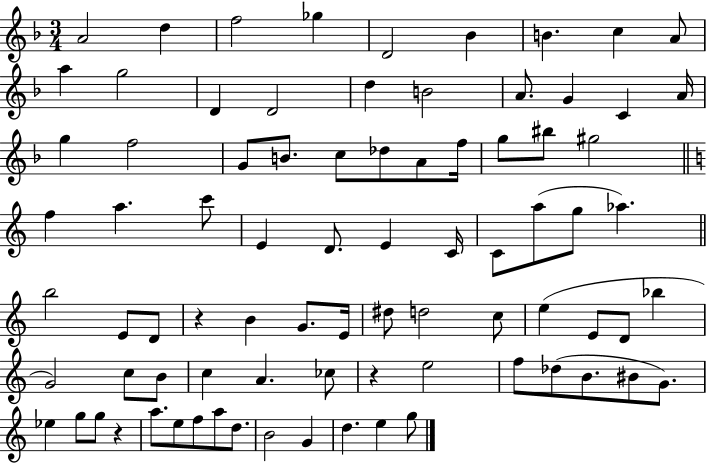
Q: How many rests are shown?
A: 3